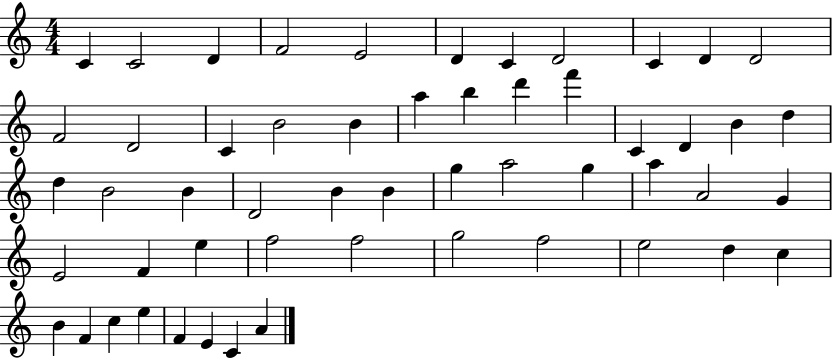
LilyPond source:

{
  \clef treble
  \numericTimeSignature
  \time 4/4
  \key c \major
  c'4 c'2 d'4 | f'2 e'2 | d'4 c'4 d'2 | c'4 d'4 d'2 | \break f'2 d'2 | c'4 b'2 b'4 | a''4 b''4 d'''4 f'''4 | c'4 d'4 b'4 d''4 | \break d''4 b'2 b'4 | d'2 b'4 b'4 | g''4 a''2 g''4 | a''4 a'2 g'4 | \break e'2 f'4 e''4 | f''2 f''2 | g''2 f''2 | e''2 d''4 c''4 | \break b'4 f'4 c''4 e''4 | f'4 e'4 c'4 a'4 | \bar "|."
}